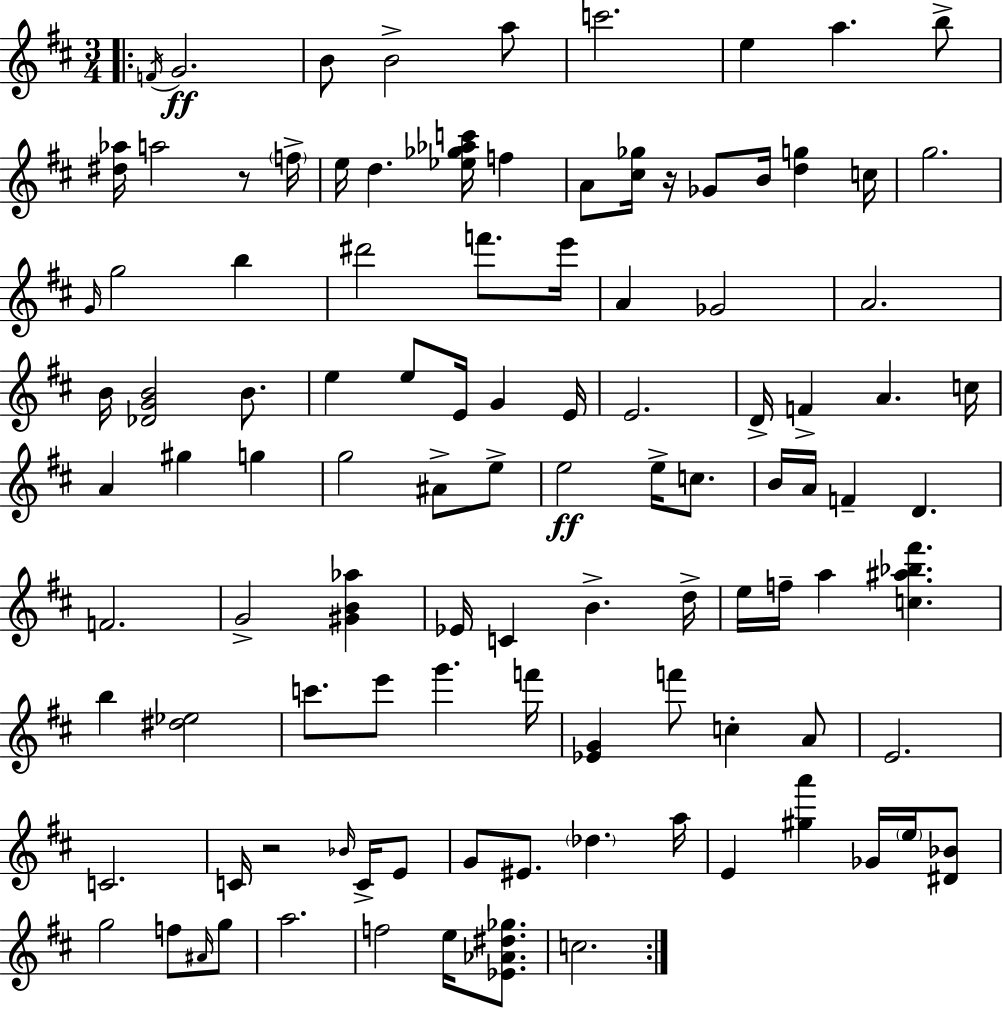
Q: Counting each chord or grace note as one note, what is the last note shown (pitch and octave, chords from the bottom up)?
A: C5